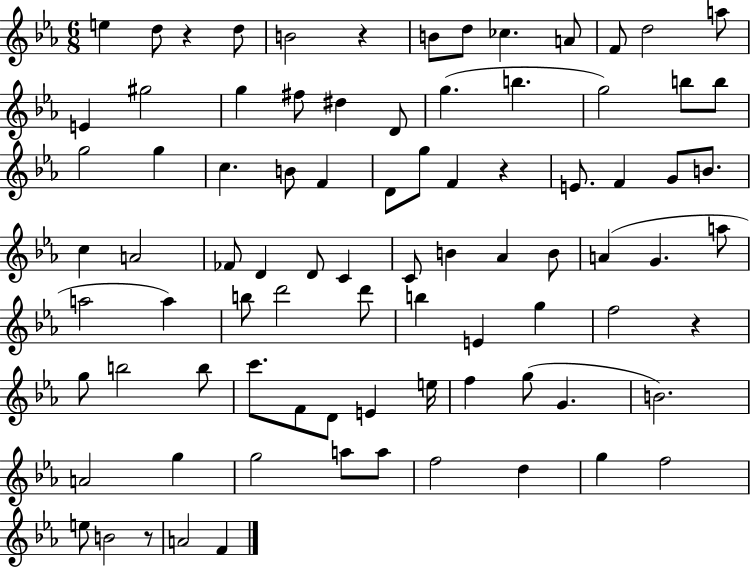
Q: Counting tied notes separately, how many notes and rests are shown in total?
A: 86